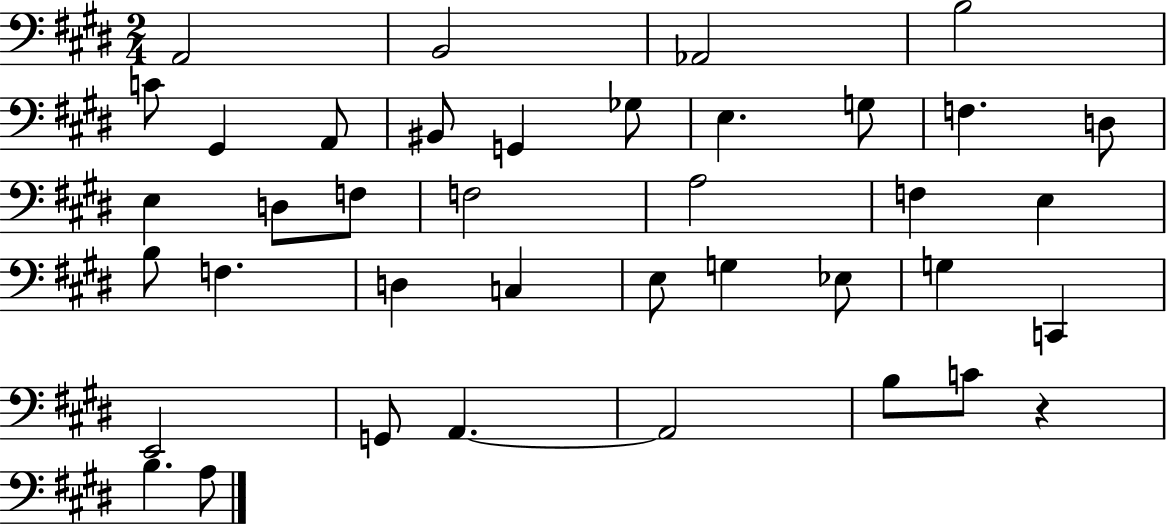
X:1
T:
M:2/4
L:1/8
K:E clef=bass
A,,4 | B,,4 | _A,,4 | B,4 |
=C G,,2 A,, | ^B,, =G,,2 _G, | E,3 =G, | =F,3 =D, |
E,2 =D, =F, | =F,4 | A,4 | =F,2 E,2 |
B, =F,3 | =D,2 =C,2 | E, =G,2 _E, | =G,2 =C,,2 |
E,,4 | =G,, A,,3- | A,,4 | B, =C z2 |
B,3 A, |]